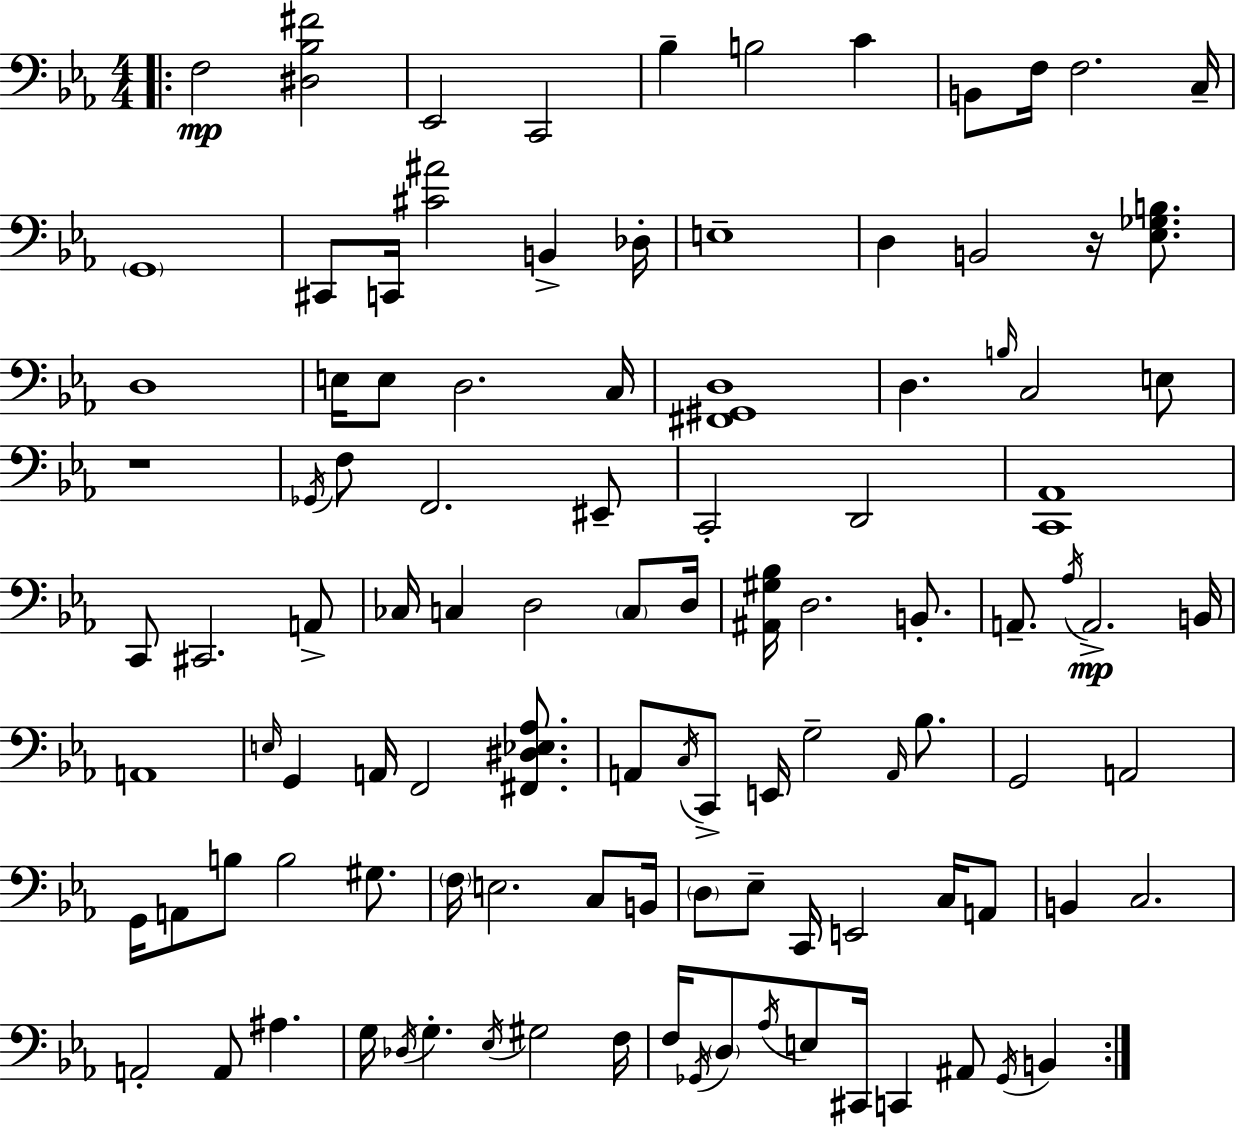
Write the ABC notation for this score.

X:1
T:
M:4/4
L:1/8
K:Cm clef=bass
|: !mp!F,4 [^D,B,^F]4 | E,,4 C,,4 | !tenuto!B,2 =B,4 C2 | =B,, F,/2 F,6 !tenuto!C,/2 |
G,,8 | ^C,, =C,,/2 [^C^A]4 !accent!=B,,2 ._D,/2 | !tenuto!=E,8 | D,2 =B,,4 z/2 [E,_G,=B,]3/2 |
D,8 | =E,/2 =E, D,6 C,/2 | [^F,,^G,,D,]8 | D,3 {=B,/2} C,4 =E, |
z8 | {/_G,,/2} F, F,,6 !tenuto!^E,, | .C,,4 D,,4 | [C,,A,,]8 |
C,, ^C,,6 !accent!=A,, | _C,/2 =C,2 D,4 =C, D,/2 | [^A,,^G,B,]/2 D,6 .=B,,3/2 | !tenuto!=A,,3/2 {/_A,/2} !mp!!accent!=A,,6 =B,,/2 |
=A,,8 | {=E,/2} G,,2 =A,,/2 F,,4 [^F,,^D,_E,_A,]3/2 | =A,, {/C,/2} !accent!C,, =E,,/2 !tenuto!G,4 {=A,,/2} B,3/2 | G,,4 =A,,4 |
G,,/2 =A,, =B, =B,4 ^G,3/2 | F,/2 =E,6 C, =B,,/2 | D, !tenuto!E, C,,/2 =E,,4 C,/2 =A,, | =B,,2 C,6 |
.=A,,4 =A,, ^A,3 | G,/2 {/_D,/2} .G,3 {/E,/2} ^G,4 F,/2 | F,/2 {/_G,,/2} D, {/A,/2} =E, ^C,,/2 =C,,2 ^A,, {/_G,,/2} =B,,2 :|